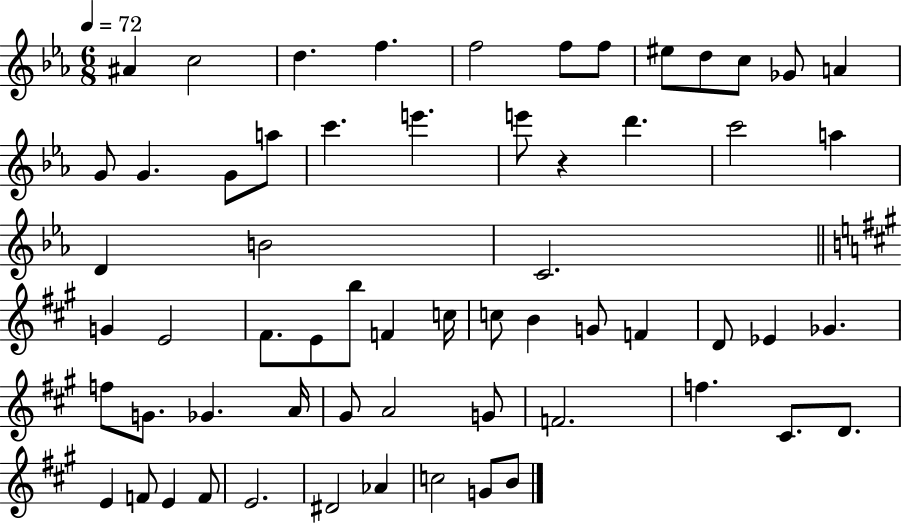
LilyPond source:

{
  \clef treble
  \numericTimeSignature
  \time 6/8
  \key ees \major
  \tempo 4 = 72
  ais'4 c''2 | d''4. f''4. | f''2 f''8 f''8 | eis''8 d''8 c''8 ges'8 a'4 | \break g'8 g'4. g'8 a''8 | c'''4. e'''4. | e'''8 r4 d'''4. | c'''2 a''4 | \break d'4 b'2 | c'2. | \bar "||" \break \key a \major g'4 e'2 | fis'8. e'8 b''8 f'4 c''16 | c''8 b'4 g'8 f'4 | d'8 ees'4 ges'4. | \break f''8 g'8. ges'4. a'16 | gis'8 a'2 g'8 | f'2. | f''4. cis'8. d'8. | \break e'4 f'8 e'4 f'8 | e'2. | dis'2 aes'4 | c''2 g'8 b'8 | \break \bar "|."
}